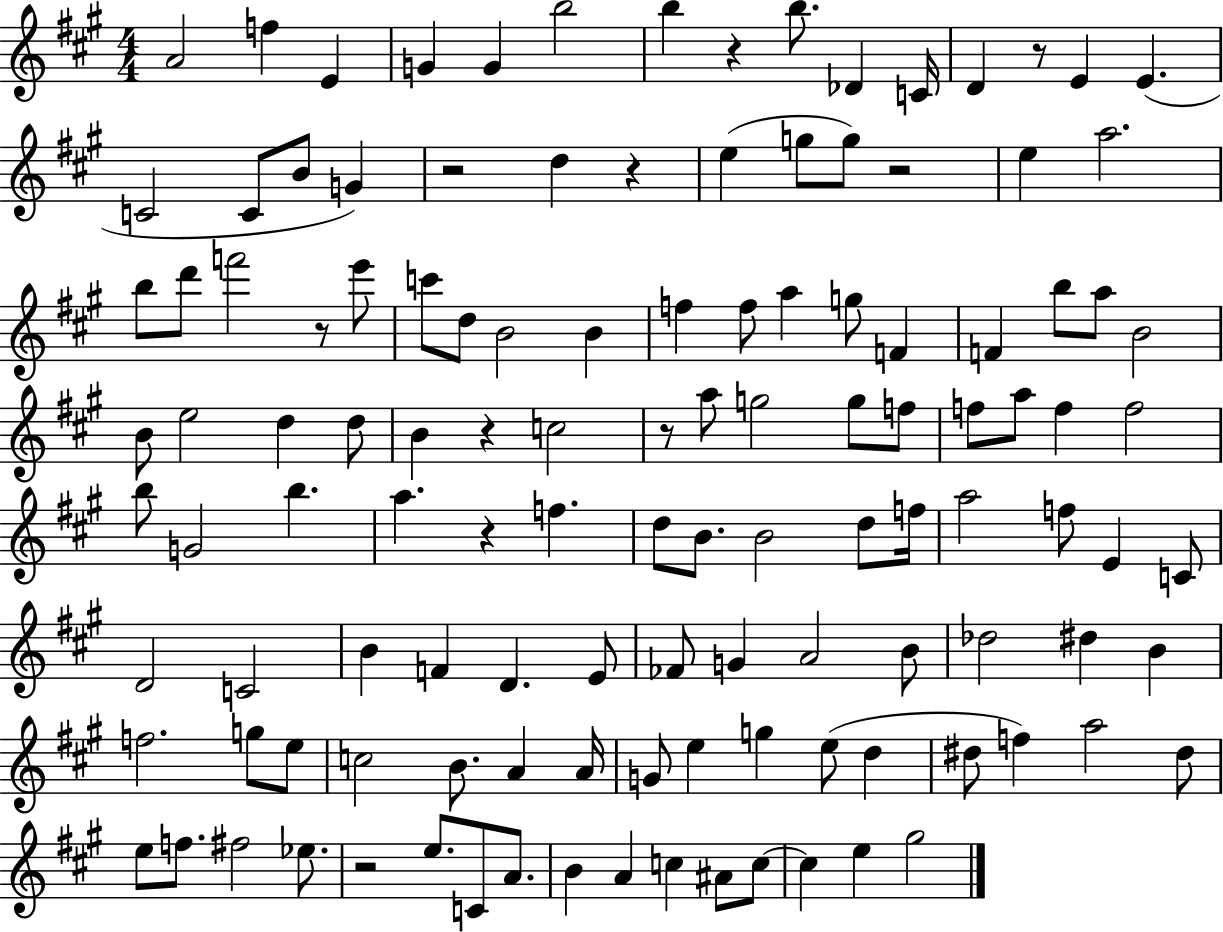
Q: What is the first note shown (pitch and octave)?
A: A4